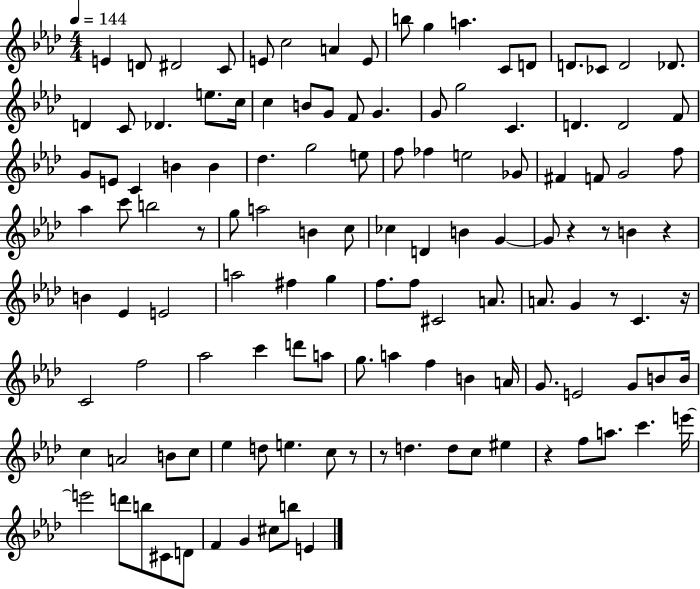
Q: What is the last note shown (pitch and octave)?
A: E4